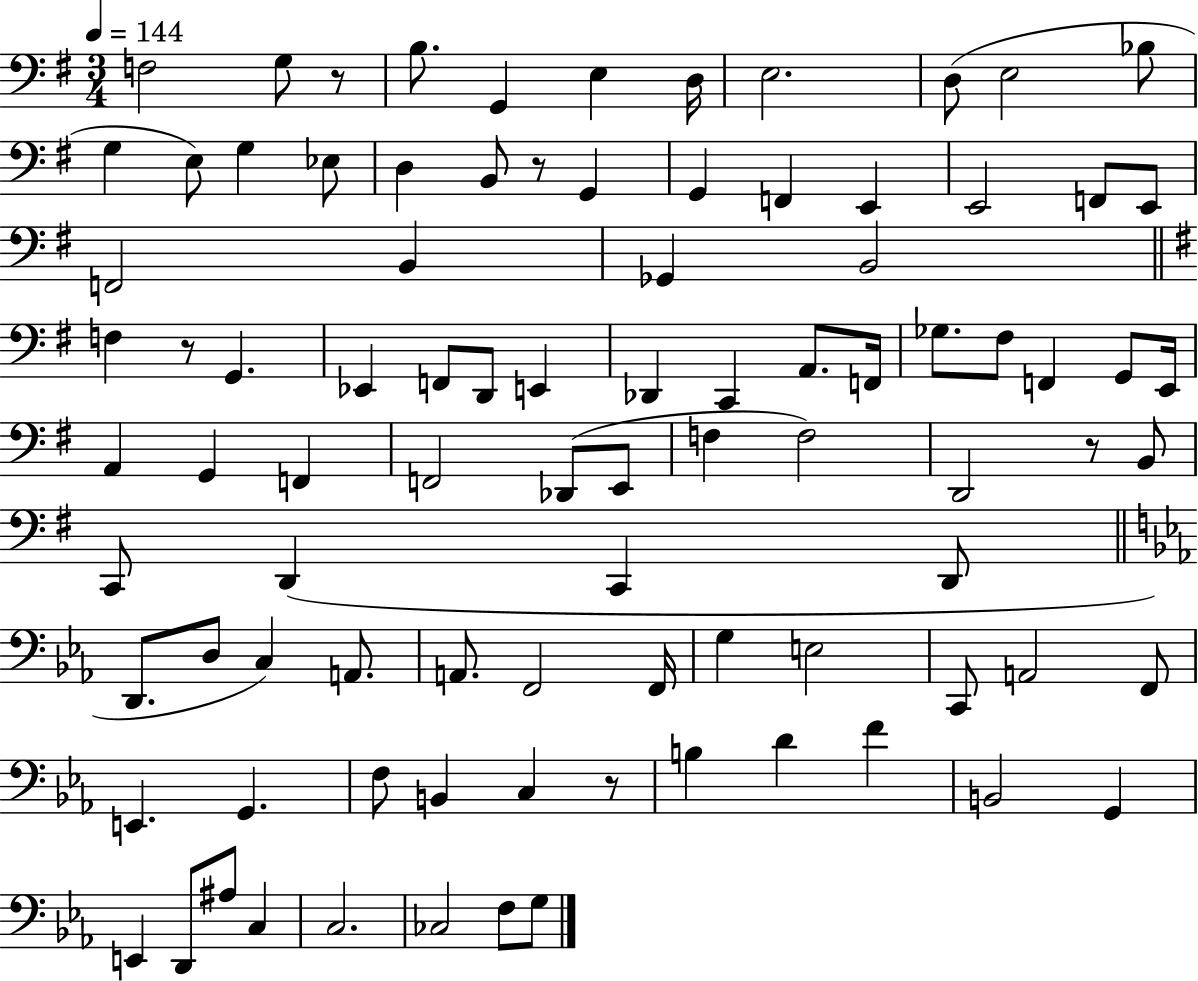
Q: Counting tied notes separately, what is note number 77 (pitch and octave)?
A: B2